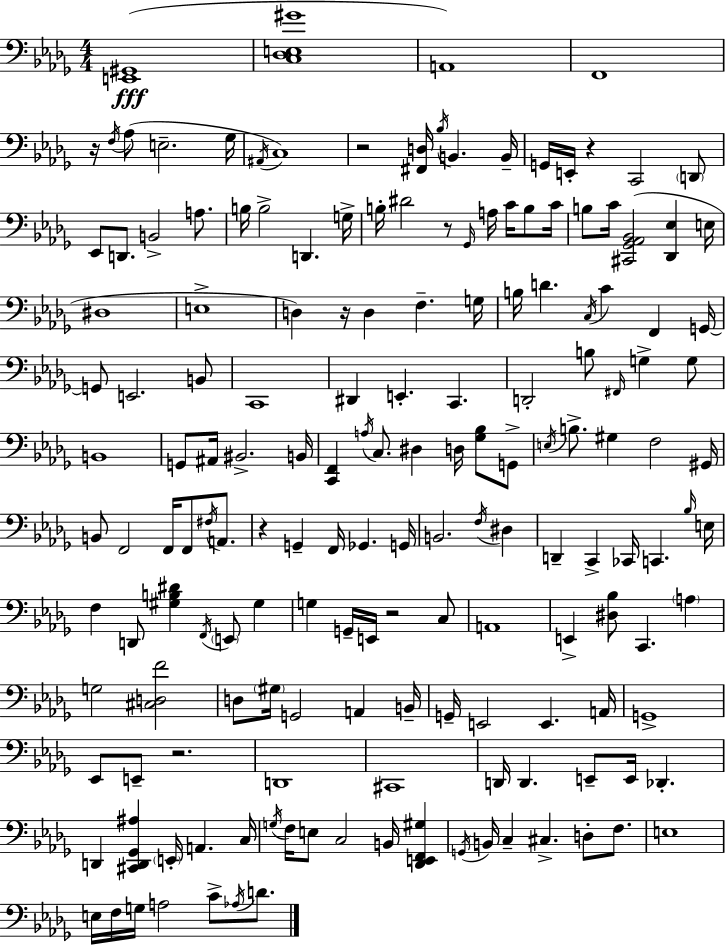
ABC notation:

X:1
T:
M:4/4
L:1/8
K:Bbm clef=bass
(!fff![=E,,^G,,]8 | [C,D,=E,^G]8 | =A,,8) | F,,8 |
z/2 {/F,/2} (A, !tenuto!=E,6 G,/2 | {/^A,,/2} C,8) | z4 [^F,,=D,]/2 {/B,/2} =B,,3 !tenuto!=B,,/2 | =G,,/2 .=E,,/2 z2 C,,4 =D,, |
E,, =D,,3/2 !accent!=B,,4 =A,3/2 | =B,/2 !accent!=B,4 =D,,3 !accent!=G,/2 | .=B,/2 ^D4 z {G,,/2} =A,/2 C/2 =B, C/2 | =B, C/2 ([^C,,G,,A,,_B,,]4 [D,,E,]2 =E,/2 |
^D,8 | !accent!=E,8 | =D,2) z/2 =D,2 !tenuto!F,3 =G,/2 | =B,/2 =D3 {/C,/2} C2 F,,2 =G,,/2- |
=G,, =E,,6 =B,, | C,,8 | ^D,,2 .=E,,3 C,,3 | .=D,,4 =B, {^F,,/2} !accent!=G,2 =G, |
=B,,8 | =G,, ^A,,/2 !accent!^B,,6 =B,,/2 | [C,,F,,]2 {/=A,/2} C,3/2 ^D,2 =D,/2 [G,B,] !accent!=G,, | {/=E,/2} !accent!=B,3/2 ^G,2 F,4 ^G,,/2 |
=B,, F,,4 F,,/2 F,, {/^F,/2} =A,,3/2 | z2 !tenuto!=G,,2 F,,/2 _G,,3 =G,,/2 | =B,,6 {/F,/2} ^D,2 | !tenuto!=D,,2 !accent!C,,2 _C,,/2 =C,,3 {B,/2} =E,/2 |
F,2 =D,, [^G,=B,^D]2 {/F,,/2} =E,, ^G,2 | =G,2 !tenuto!=G,,/2 =E,,/2 z4 C, | =A,,8 | !accent!=E,,2 [^D,B,] C,,3 =A,2 |
=G,4 [^C,=D,F]4 | =D, ^G,/2 =G,,4 =A,,2 !tenuto!=B,,/2 | !tenuto!=G,,/2 =E,,4 =E,,3 =A,,/2 | !accent!=G,,8 |
E,, !tenuto!=E,, z6 | =D,,8 | ^C,,8 | =D,,/2 =D,,3 !tenuto!=E,, =E,,/2 ._D,,3 |
=D,,2 [^C,,=D,,G,,^A,]2 .=E,,/2 =A,,3 =C,/2 | {/=G,/2} F,/2 =E, C,4 =B,,/2 [D,,=E,,F,,^G,]2 | {/=G,,/2} =B,,/2 !tenuto!C,2 !accent!^C,3 .=D, F,3/2 | =E,8 |
=E,/2 F,/2 =G,/2 =A,4 !accent!C {/_A,/2} =D3/2 |]